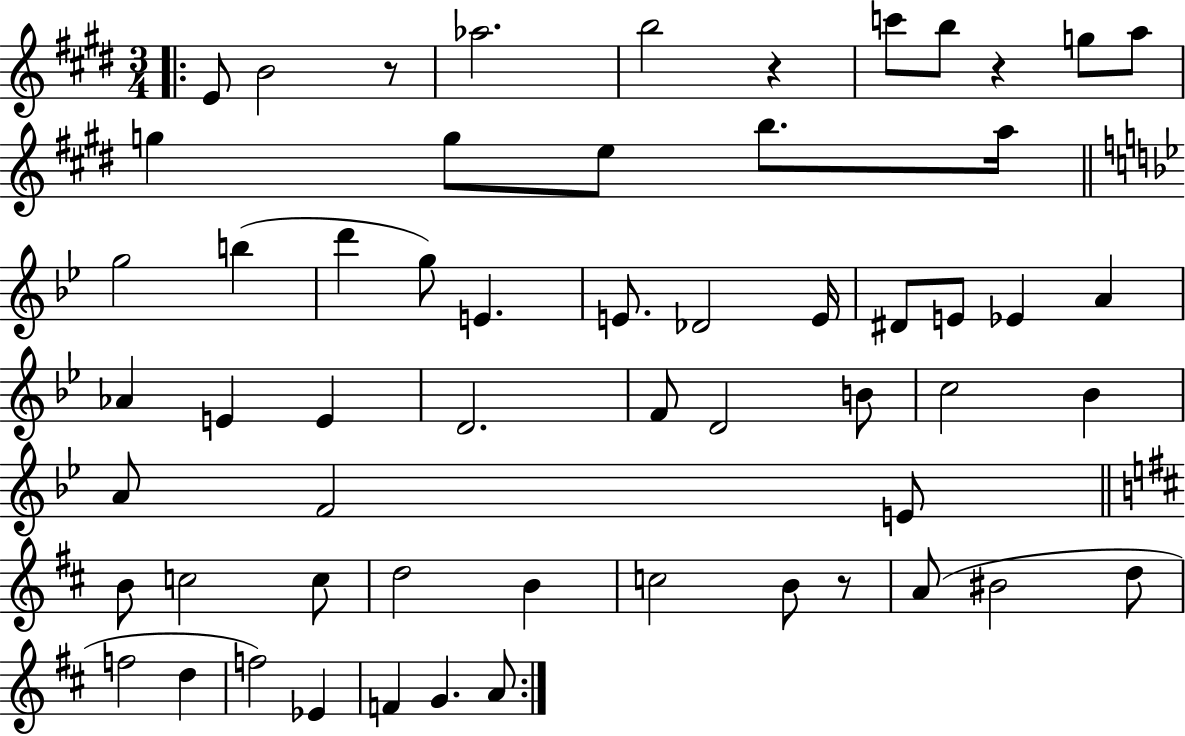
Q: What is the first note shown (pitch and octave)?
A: E4